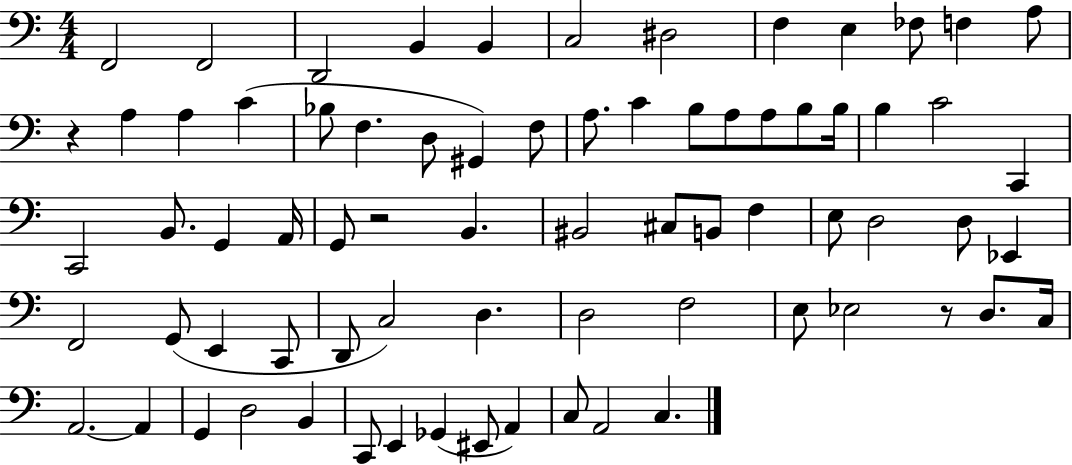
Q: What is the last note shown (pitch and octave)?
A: C3